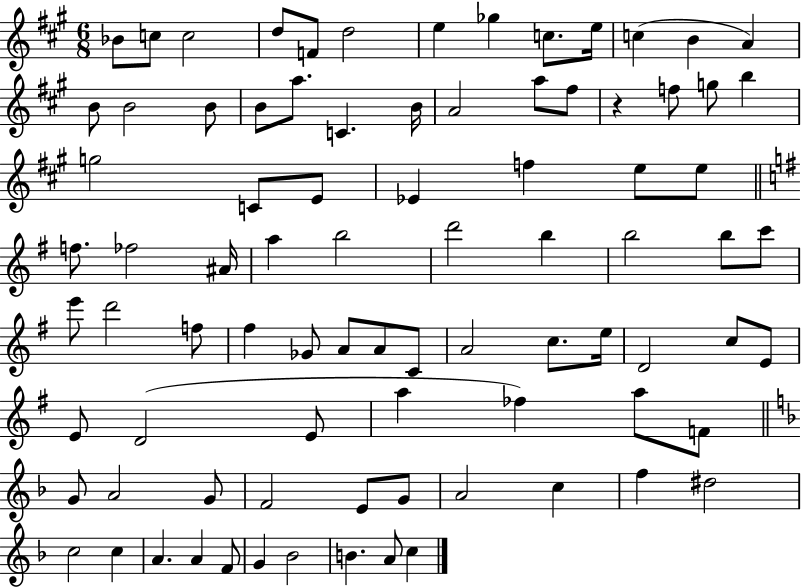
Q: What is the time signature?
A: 6/8